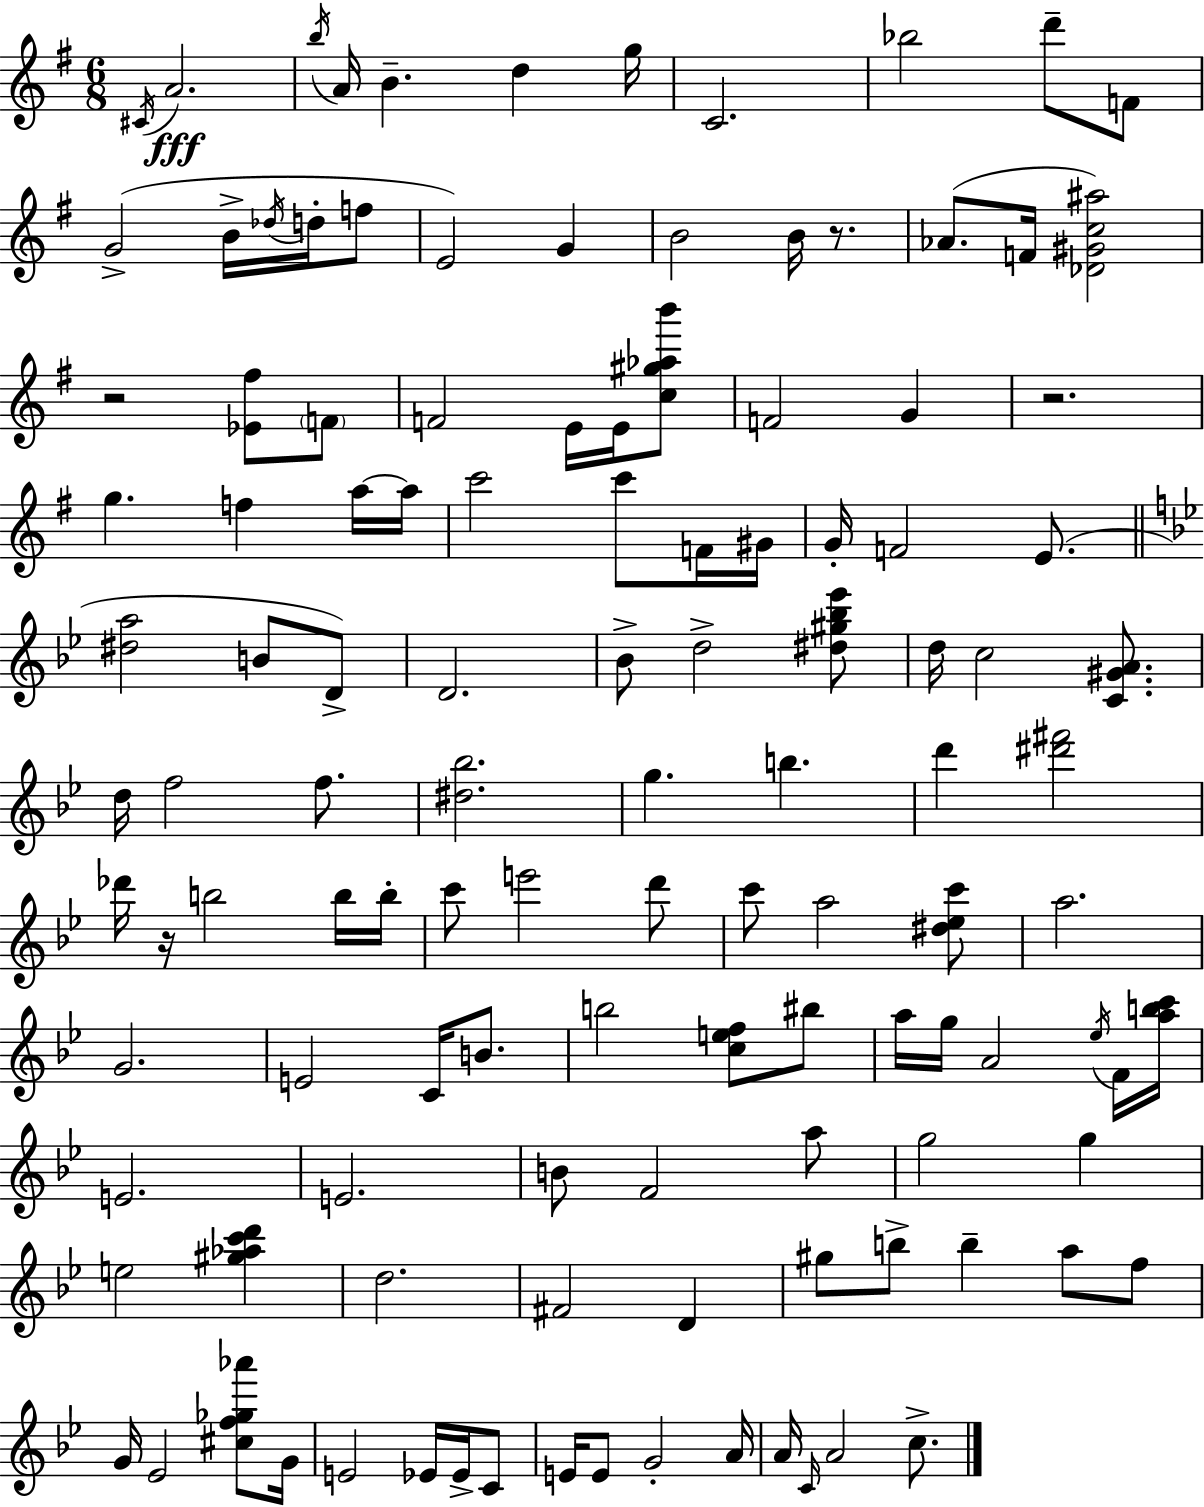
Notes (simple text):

{C#4/s} A4/h. {B5/s} A4/s B4/q. D5/q G5/s C4/h. Bb5/h D6/e F4/e G4/h B4/s {Db5/s} D5/s F5/e E4/h G4/q B4/h B4/s R/e. Ab4/e. F4/s [Db4,G#4,C5,A#5]/h R/h [Eb4,F#5]/e F4/e F4/h E4/s E4/s [C5,G#5,Ab5,B6]/e F4/h G4/q R/h. G5/q. F5/q A5/s A5/s C6/h C6/e F4/s G#4/s G4/s F4/h E4/e. [D#5,A5]/h B4/e D4/e D4/h. Bb4/e D5/h [D#5,G#5,Bb5,Eb6]/e D5/s C5/h [C4,G#4,A4]/e. D5/s F5/h F5/e. [D#5,Bb5]/h. G5/q. B5/q. D6/q [D#6,F#6]/h Db6/s R/s B5/h B5/s B5/s C6/e E6/h D6/e C6/e A5/h [D#5,Eb5,C6]/e A5/h. G4/h. E4/h C4/s B4/e. B5/h [C5,E5,F5]/e B#5/e A5/s G5/s A4/h {Eb5/s} F4/s [A5,B5,C6]/s E4/h. E4/h. B4/e F4/h A5/e G5/h G5/q E5/h [G#5,Ab5,C6,D6]/q D5/h. F#4/h D4/q G#5/e B5/e B5/q A5/e F5/e G4/s Eb4/h [C#5,F5,Gb5,Ab6]/e G4/s E4/h Eb4/s Eb4/s C4/e E4/s E4/e G4/h A4/s A4/s {C4/s} A4/h C5/e.